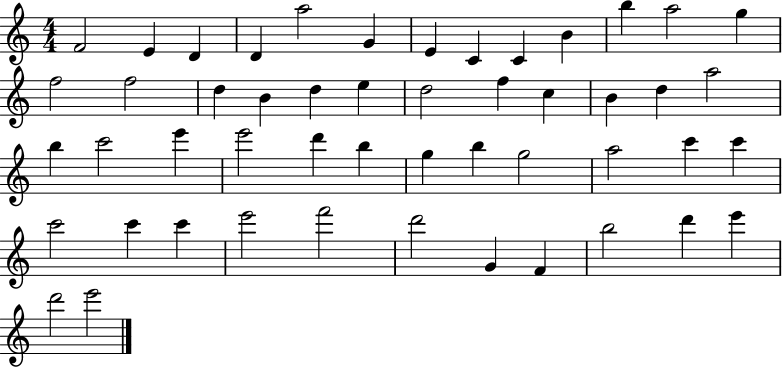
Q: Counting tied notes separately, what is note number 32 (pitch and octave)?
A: G5